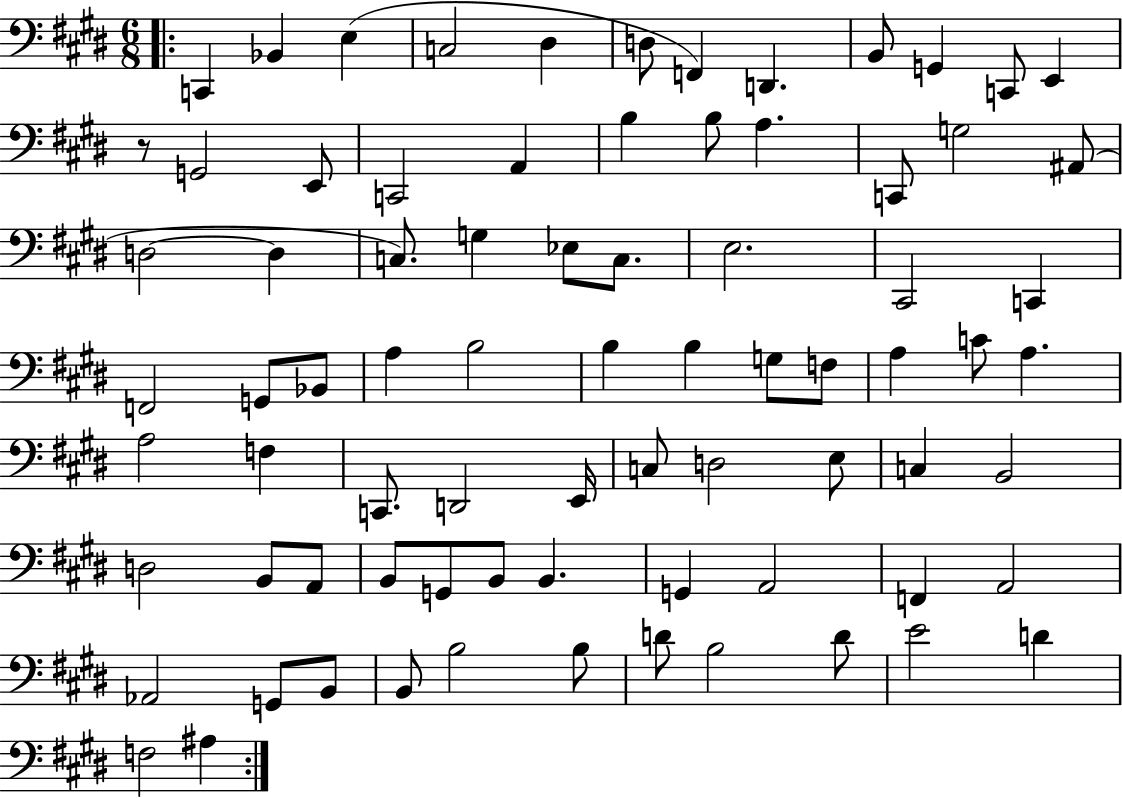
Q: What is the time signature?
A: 6/8